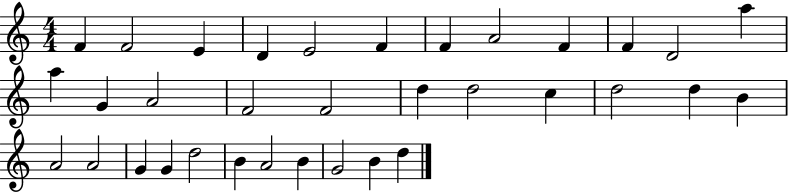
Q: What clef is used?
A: treble